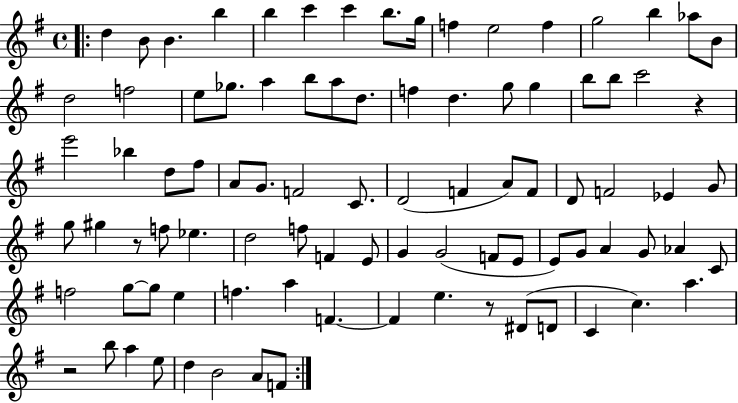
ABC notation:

X:1
T:
M:C
L:1/8
K:G
|: d2 B B3 b2 | b2 c'2 c'2 b3/2 g/2 | =f2 e4 =f2 | g4 b2 _a B |
d4 =f4 | e _g3/2 a2 b a d3/2 | =f2 d3 g g2 | b b c'4 z2 |
e'4 _b2 d f | A G3/2 =F4 C3/2 | (D4 =F2 A) =F | D =F4 _E2 G |
g ^g2 z =f _e3 | d4 =f =F2 E | G2 (G4 =F E | E) G A2 G _A2 C |
=f4 g- g e2 | =f3 a2 =F3- | =F2 e3 z (^D =D | C2 c3) a3 |
z4 b a2 e | d2 B4 A =F :|